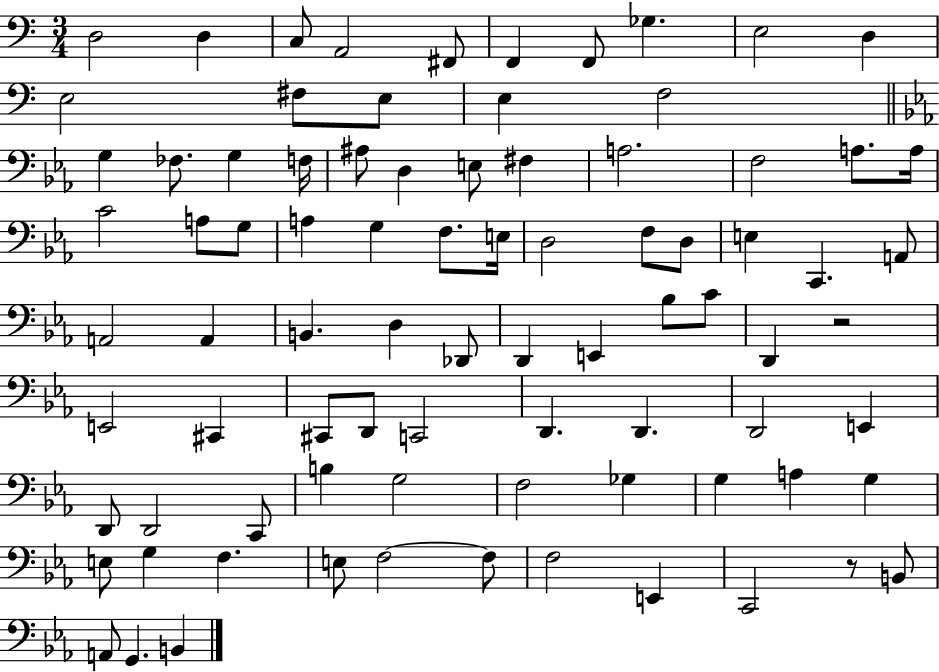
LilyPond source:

{
  \clef bass
  \numericTimeSignature
  \time 3/4
  \key c \major
  d2 d4 | c8 a,2 fis,8 | f,4 f,8 ges4. | e2 d4 | \break e2 fis8 e8 | e4 f2 | \bar "||" \break \key ees \major g4 fes8. g4 f16 | ais8 d4 e8 fis4 | a2. | f2 a8. a16 | \break c'2 a8 g8 | a4 g4 f8. e16 | d2 f8 d8 | e4 c,4. a,8 | \break a,2 a,4 | b,4. d4 des,8 | d,4 e,4 bes8 c'8 | d,4 r2 | \break e,2 cis,4 | cis,8 d,8 c,2 | d,4. d,4. | d,2 e,4 | \break d,8 d,2 c,8 | b4 g2 | f2 ges4 | g4 a4 g4 | \break e8 g4 f4. | e8 f2~ f8 | f2 e,4 | c,2 r8 b,8 | \break a,8 g,4. b,4 | \bar "|."
}